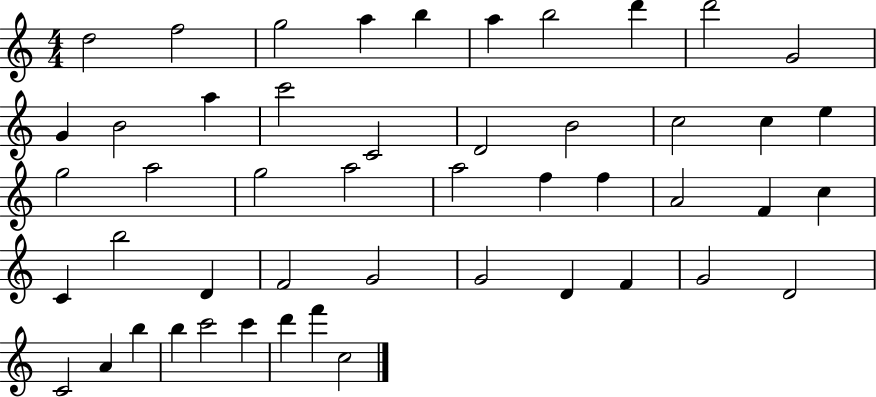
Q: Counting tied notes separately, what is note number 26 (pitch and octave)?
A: F5